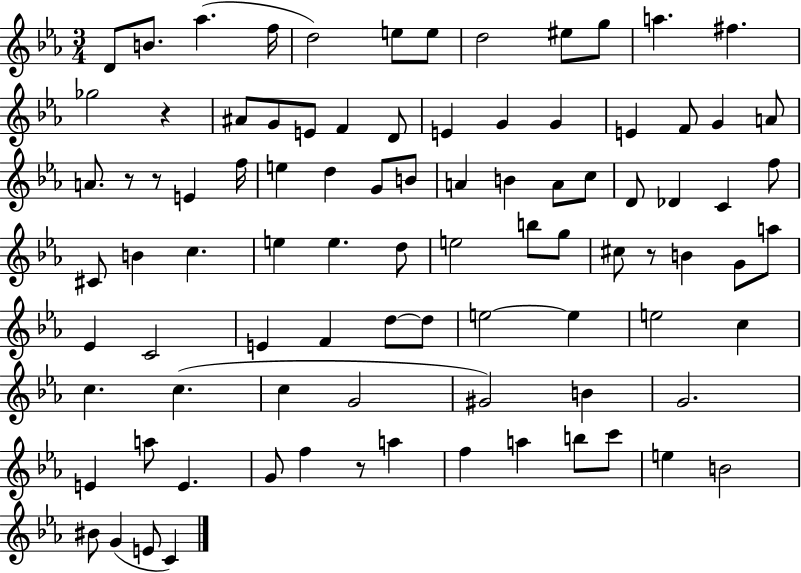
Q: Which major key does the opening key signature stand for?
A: Eb major